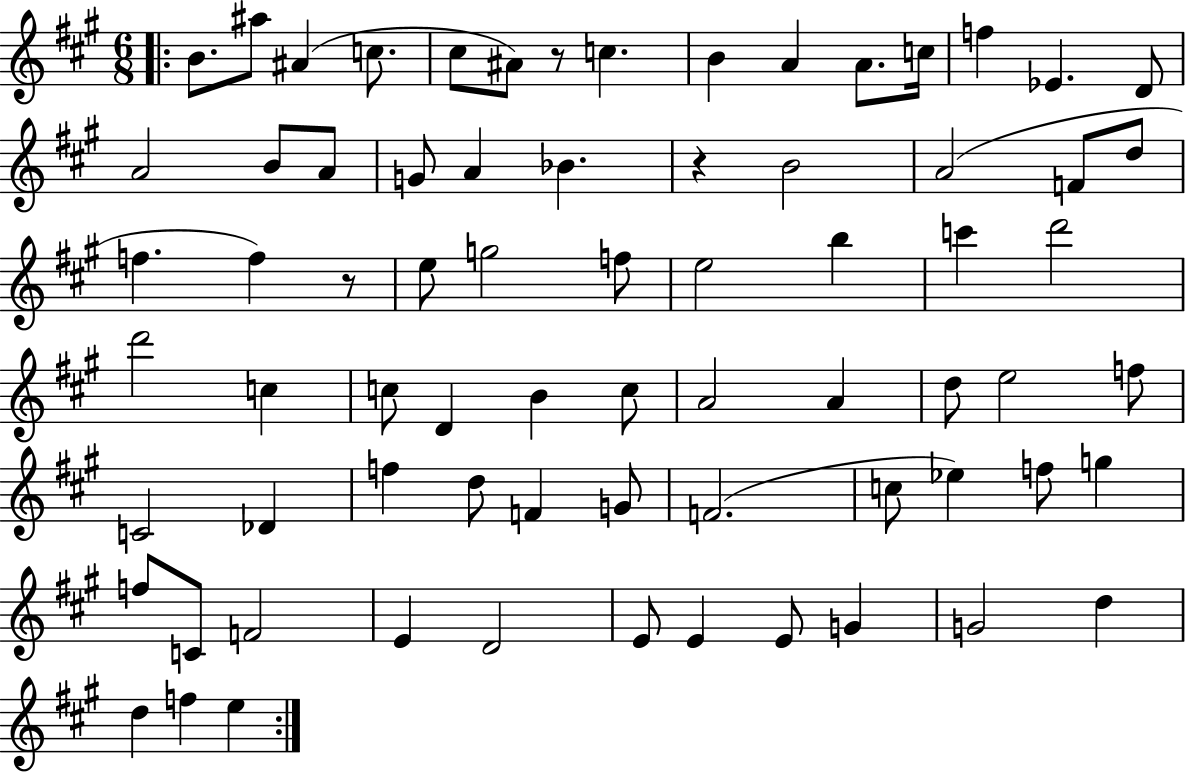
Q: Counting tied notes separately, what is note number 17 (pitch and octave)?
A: A4